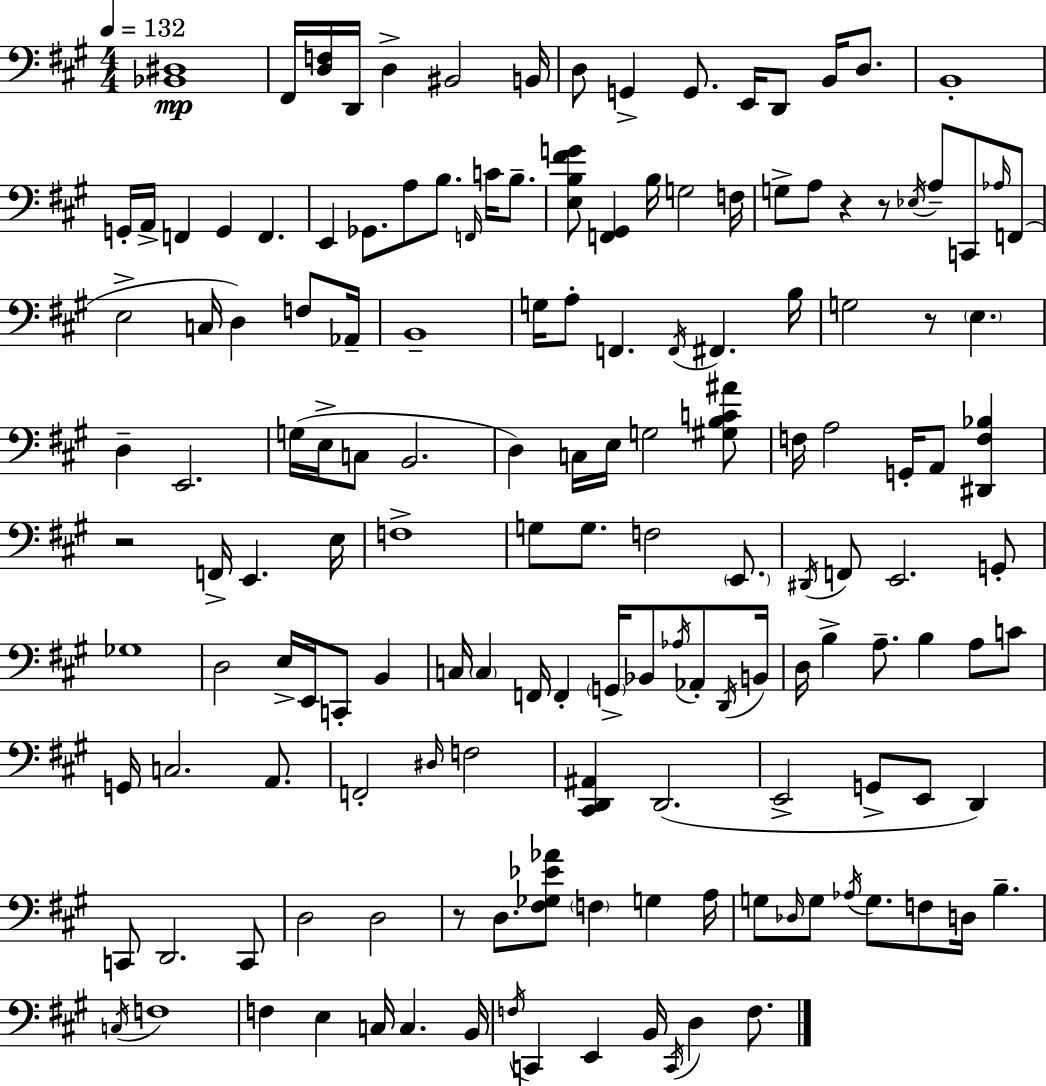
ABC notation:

X:1
T:
M:4/4
L:1/8
Q:1/4=132
K:A clef=bass
!mp![_B,,^D,]8 | F,,/2 [D,=F,]/2 D,,/2 !accent!D,2 ^B,,4 =B,,/2 | D, !accent!=G,,2 =G,,3/2 E,,/2 D,, B,,/2 D,3/2 | .B,,8 |
.=G,,/2 !accent!A,,/2 =F,,2 =G,,2 =F,,3 | E,,2 _G,,3/2 A, B,3/2 {=F,,/2} =C/2 !tenuto!B,3/2 | [E,B,F=G] [=F,,^G,,]2 B,/2 =G,4 =F,/2 | !accent!=G, A, z2 z {/_E,/2} !tenuto!A, =C,, {_A,/2} (=F,, |
!accent!E,4 =C,/2 D,2) =F, !tenuto!_A,,/2 | !tenuto!B,,8 | =G,/2 .A, =F,,3 {/=F,,/2} ^F,,3 B,/2 | =G,4 z E,3 |
!tenuto!D,2 E,,6 | (=G,/2 !accent!E,/2 =C, B,,6 | D,2) =C,/2 E,/2 =G,4 [^G,B,=C^A] | =F,/2 A,4 .=G,,/2 A,, [^D,,=F,_B,]2 |
z4 !accent!=F,,/2 E,,3 E,/2 | !accent!=F,8 | =G, =G,3/2 =F,4 E,,3/2 | {/^D,,/2} =F,, E,,6 .=G,, |
_G,8 | D,4 !accent!E,/2 E,,/2 .=C,, B,,2 | =C,/2 =C,2 =F,,/2 .=F,,2 !accent!=G,,/2 _B,, {/_A,/2} ._A,, {/D,,/2} =B,,/2 | D,/2 !accent!B,2 !tenuto!A,3/2 B,2 A, =C |
=G,,/2 =C,6 A,,3/2 | .=F,,4 {^D,/2} =F,4 | [C,,D,,^A,,]2 (D,,6 | !accent!E,,4 !accent!=G,, E,, D,,2) |
=C,, D,,6 =C,, | D,4 D,4 | z D,3/2 [F,_G,_E_A] =F,2 =G,2 =A,/2 | =G, {_D,/2} =G, {/_A,/2} =G,3/2 =F, =D,/2 !tenuto!B,3 |
{/=C,/2} =F,8 | =F,2 E,2 =C,/2 =C,3 B,,/2 | {/=F,/2} =C,,2 E,,2 B,,/2 {/=C,,/2} D,2 =F,3/2 |]